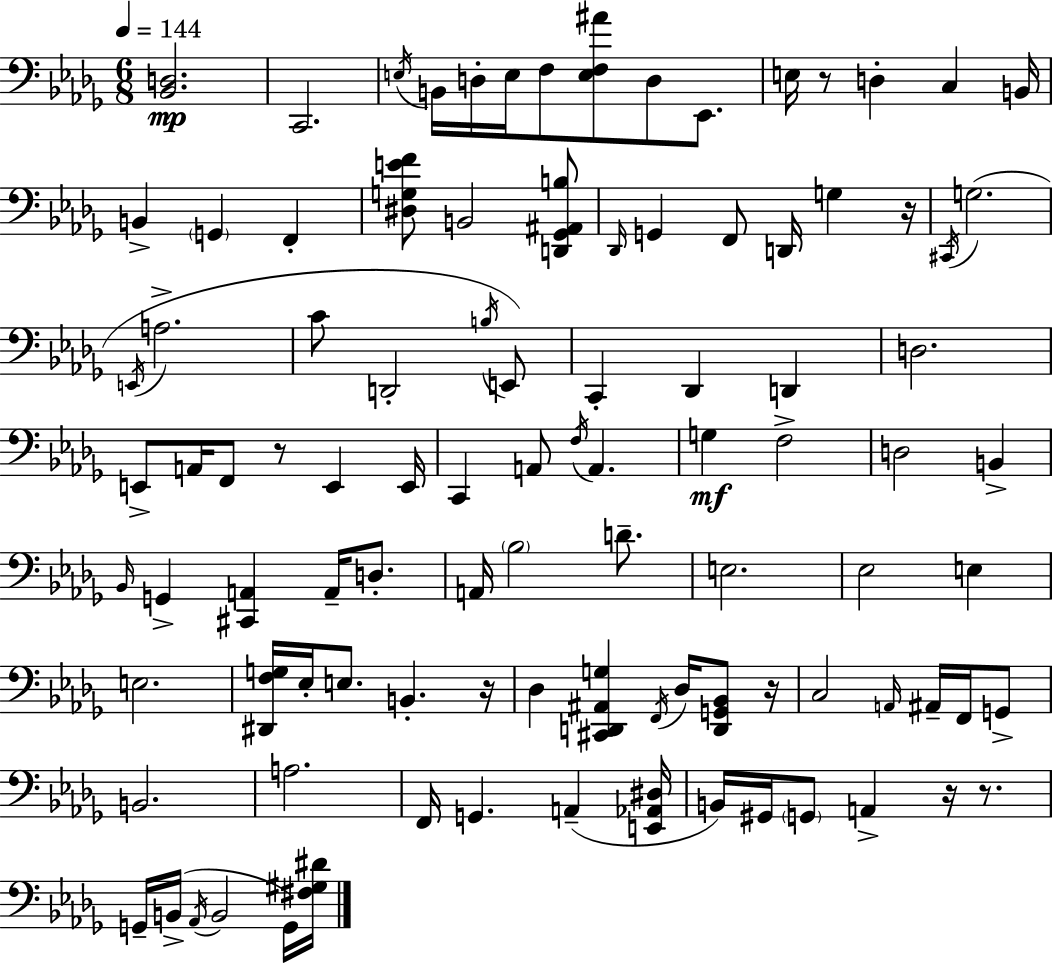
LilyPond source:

{
  \clef bass
  \numericTimeSignature
  \time 6/8
  \key bes \minor
  \tempo 4 = 144
  <bes, d>2.\mp | c,2. | \acciaccatura { e16 } b,16 d16-. e16 f8 <e f ais'>8 d8 ees,8. | e16 r8 d4-. c4 b,16 | \break b,4-> \parenthesize g,4 f,4-. | <dis g e' f'>8 b,2 <d, ges, ais, b>8 | \grace { des,16 } g,4 f,8 d,16 g4 r16 | \acciaccatura { cis,16 } g2.( | \break \acciaccatura { e,16 } a2.-> | c'8 d,2-. \acciaccatura { b16 }) e,8 | c,4-. des,4 d,4 | d2. | \break e,8-> a,16 f,8 r8 e,4 e,16 | c,4 a,8 \acciaccatura { f16 } a,4. | g4\mf f2-> | d2 b,4-> | \break \grace { bes,16 } g,4-> <cis, a,>4 a,16-- d8.-. | a,16 \parenthesize bes2 d'8.-- | e2. | ees2 e4 | \break e2. | <dis, f g>16 ees16-. e8. b,4.-. r16 | des4 <cis, d, ais, g>4 \acciaccatura { f,16 } des16 <d, g, bes,>8 r16 | c2 \grace { a,16 } ais,16-- f,16 g,8-> | \break b,2. | a2. | f,16 g,4. a,4--( <e, aes, dis>16 | b,16) gis,16 \parenthesize g,8 a,4-> r16 r8. | \break g,16-- b,16->( \acciaccatura { aes,16 } b,2 g,16) <fis gis dis'>16 | \bar "|."
}